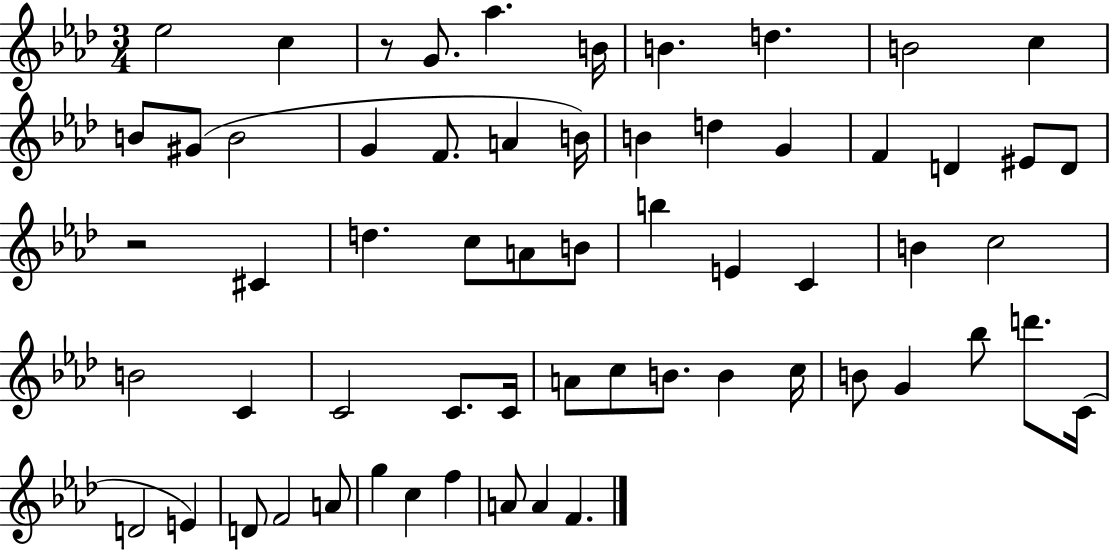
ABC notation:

X:1
T:
M:3/4
L:1/8
K:Ab
e4 c2 | z G3/2 a3 =B/2 | =B3 =d3 | =B4 c2 |
=B (^G =B4 | G2 F3/2 =A2 =B/2) | =B2 =d2 G2 | F2 =D2 ^E =D |
z4 ^C2 | =d3 c =A =B | =b2 =E2 C2 | =B2 c4 |
=B4 C2 | C4 C3/2 C/2 | =A c =B3/2 =B2 c/2 | =B G2 _b =d'3/2 (C/2 |
=D4 =E2) | =D F4 =A | g2 c2 f2 | =A =A2 F3 |]